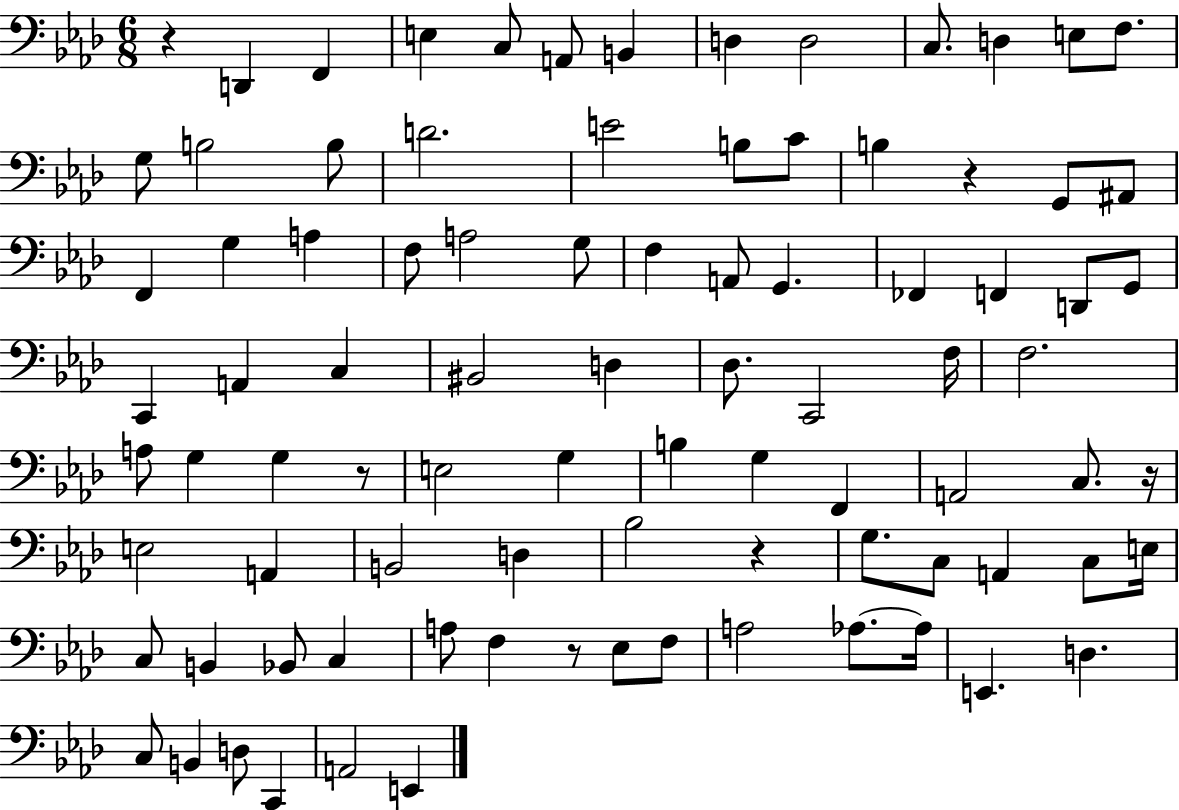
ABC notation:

X:1
T:
M:6/8
L:1/8
K:Ab clef=bass
z2 =D,,2 F,,2 | =E,2 C, =A,, =B,,2 | =D,2 =D,4 | C,3/2 =D,2 =E, F,3/2 |
G, =B,4 =B, | =D6 | =E4 =B, C | =B,2 z2 G,, ^A,, |
F,,2 G,2 =A,2 | F, =A,4 G, | F,2 =A,, G,,3 | _F,,2 =F,,2 =D,, G,, |
C,,2 =A,,2 C,2 | ^B,,4 =D,2 | D,3/2 C,,4 F,/2 | F,6 |
=A, G,2 G,2 z | =E,4 G,2 | =B,2 G,2 F,,2 | =A,,4 C,3/2 z/2 |
=E,4 =A,,2 | =B,,4 =D,2 | B,4 z2 | G,3/2 C, =A,,2 C, =E,/2 |
C, =B,,2 _B,, C,2 | =A, F,2 z E, F, | =A,4 _A,3/2- _A,/2 | =E,,3 =D,3 |
C, =B,,2 =D, C,,2 | =A,,4 =E,,2 |]